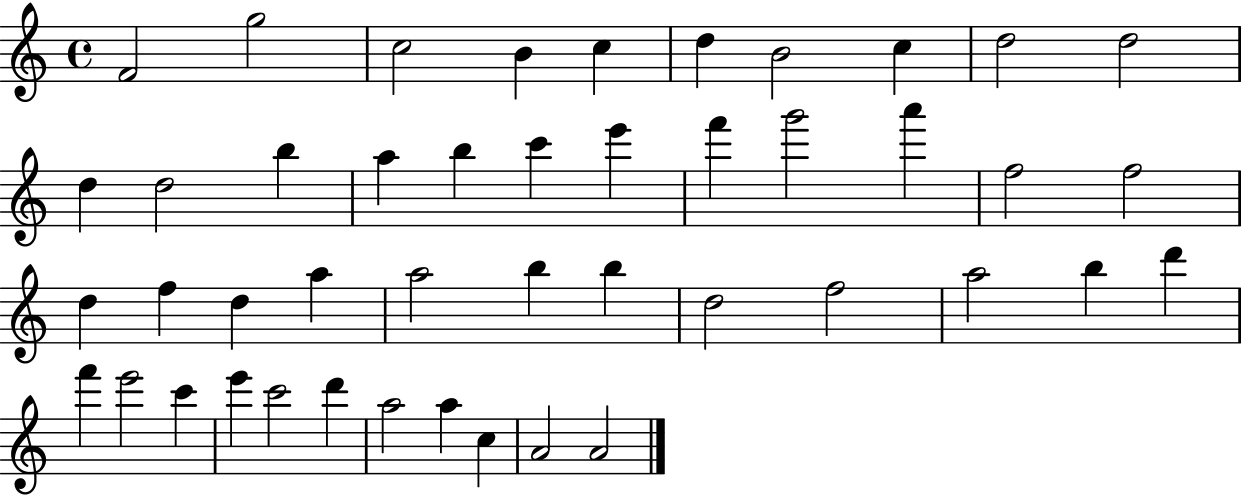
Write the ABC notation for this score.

X:1
T:
M:C
L:1/8
K:C
F4 g4 | c4 B2 c2 | d2 B4 c2 | d4 d4 |
d2 d4 b2 | a2 b2 c'2 e'2 | f'2 g'4 a'2 | f4 f4 |
d2 f2 d2 a2 | a4 b2 b2 | d4 f4 | a4 b2 d'2 |
f'2 e'4 c'2 | e'2 c'4 d'2 | a4 a2 c2 | A4 A4 |]